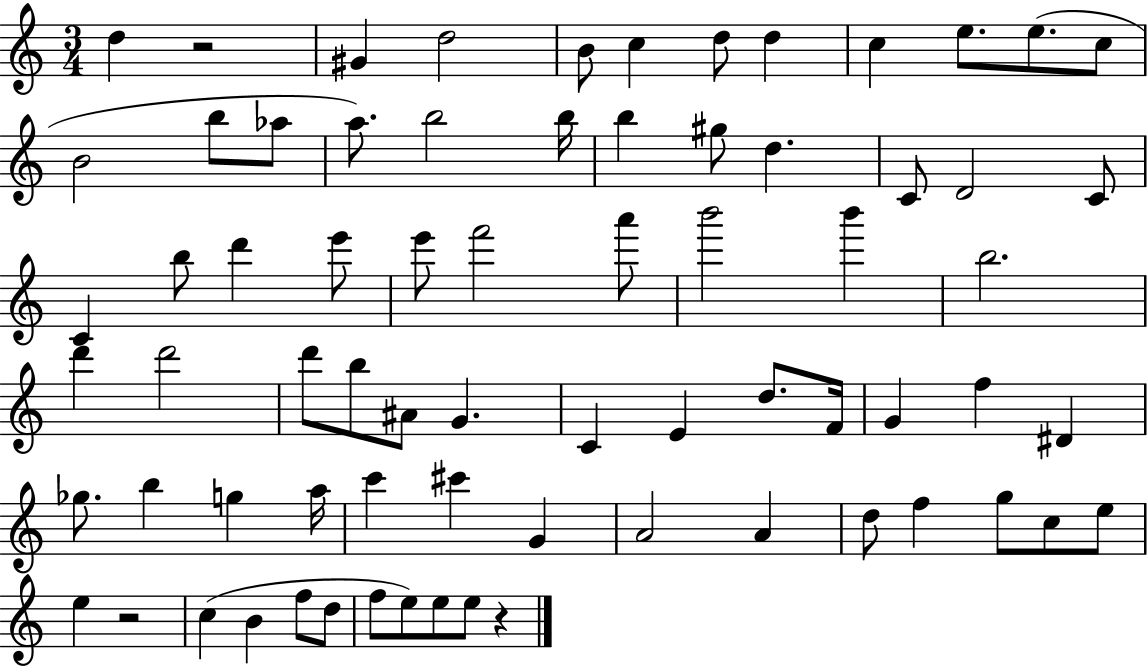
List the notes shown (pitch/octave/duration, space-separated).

D5/q R/h G#4/q D5/h B4/e C5/q D5/e D5/q C5/q E5/e. E5/e. C5/e B4/h B5/e Ab5/e A5/e. B5/h B5/s B5/q G#5/e D5/q. C4/e D4/h C4/e C4/q B5/e D6/q E6/e E6/e F6/h A6/e B6/h B6/q B5/h. D6/q D6/h D6/e B5/e A#4/e G4/q. C4/q E4/q D5/e. F4/s G4/q F5/q D#4/q Gb5/e. B5/q G5/q A5/s C6/q C#6/q G4/q A4/h A4/q D5/e F5/q G5/e C5/e E5/e E5/q R/h C5/q B4/q F5/e D5/e F5/e E5/e E5/e E5/e R/q